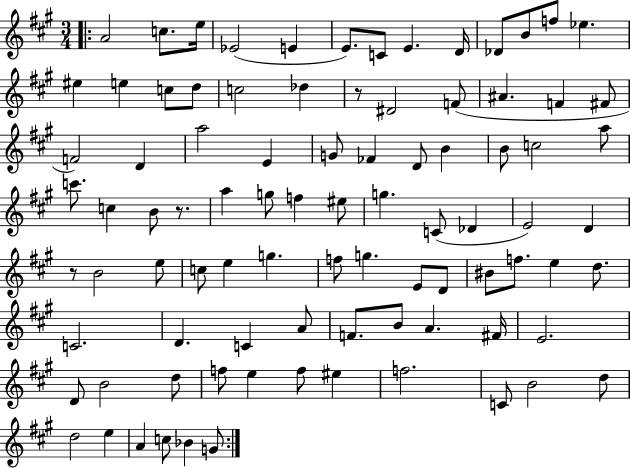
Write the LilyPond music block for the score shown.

{
  \clef treble
  \numericTimeSignature
  \time 3/4
  \key a \major
  \repeat volta 2 { \bar ".|:" a'2 c''8. e''16 | ees'2( e'4 | e'8.) c'8 e'4. d'16 | des'8 b'8 f''8 ees''4. | \break eis''4 e''4 c''8 d''8 | c''2 des''4 | r8 dis'2 f'8( | ais'4. f'4 fis'8 | \break f'2) d'4 | a''2 e'4 | g'8 fes'4 d'8 b'4 | b'8 c''2 a''8 | \break c'''8. c''4 b'8 r8. | a''4 g''8 f''4 eis''8 | g''4. c'8( des'4 | e'2) d'4 | \break r8 b'2 e''8 | c''8 e''4 g''4. | f''8 g''4. e'8 d'8 | bis'8 f''8. e''4 d''8. | \break c'2. | d'4. c'4 a'8 | f'8. b'8 a'4. fis'16 | e'2. | \break d'8 b'2 d''8 | f''8 e''4 f''8 eis''4 | f''2. | c'8 b'2 d''8 | \break d''2 e''4 | a'4 c''8 bes'4 g'8 | }
}